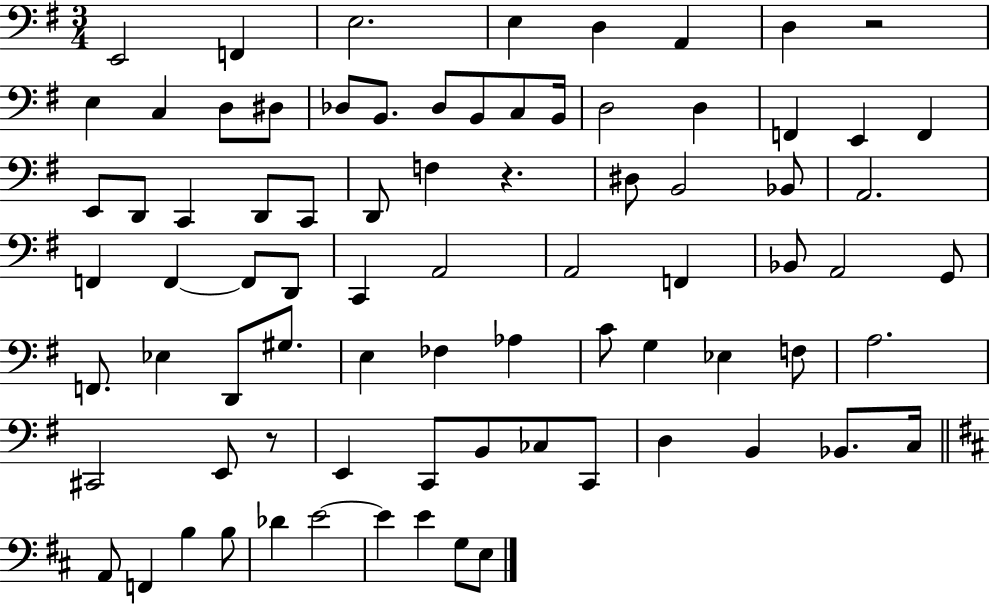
E2/h F2/q E3/h. E3/q D3/q A2/q D3/q R/h E3/q C3/q D3/e D#3/e Db3/e B2/e. Db3/e B2/e C3/e B2/s D3/h D3/q F2/q E2/q F2/q E2/e D2/e C2/q D2/e C2/e D2/e F3/q R/q. D#3/e B2/h Bb2/e A2/h. F2/q F2/q F2/e D2/e C2/q A2/h A2/h F2/q Bb2/e A2/h G2/e F2/e. Eb3/q D2/e G#3/e. E3/q Fb3/q Ab3/q C4/e G3/q Eb3/q F3/e A3/h. C#2/h E2/e R/e E2/q C2/e B2/e Cb3/e C2/e D3/q B2/q Bb2/e. C3/s A2/e F2/q B3/q B3/e Db4/q E4/h E4/q E4/q G3/e E3/e